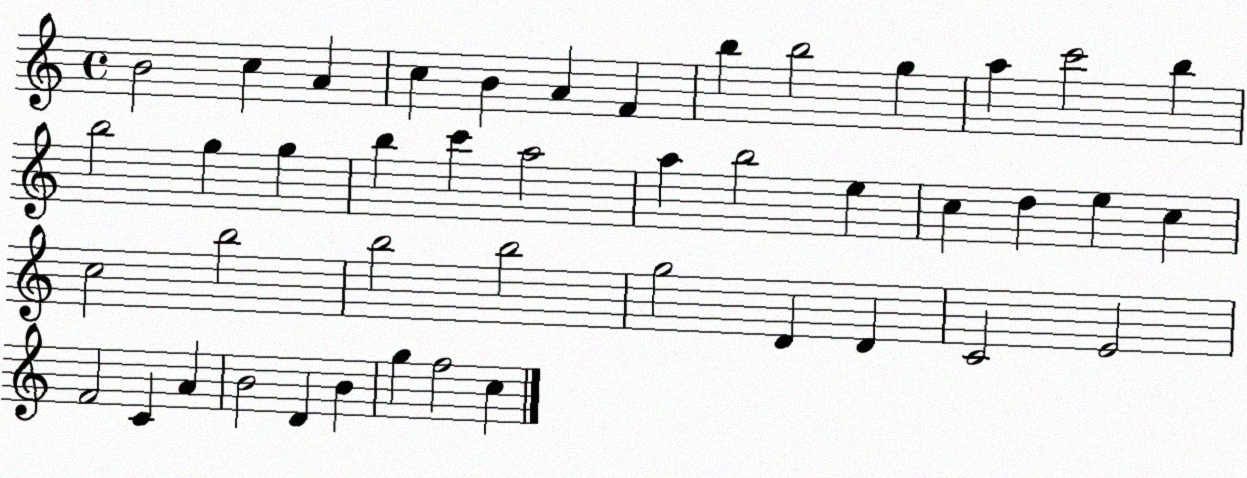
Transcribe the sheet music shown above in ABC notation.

X:1
T:
M:C
L:1/8
K:C
B4 c2 A2 | c2 B2 A2 F2 | b2 b4 g2 | a2 c'4 b2 |
b4 g2 g2 | b2 c'2 a4 | a2 b4 e2 | c2 d2 e2 c2 |
c4 b4 | b4 b4 | g4 D2 D2 | C4 E4 |
F4 C2 A2 | B4 D2 B2 | g2 f4 c2 |]